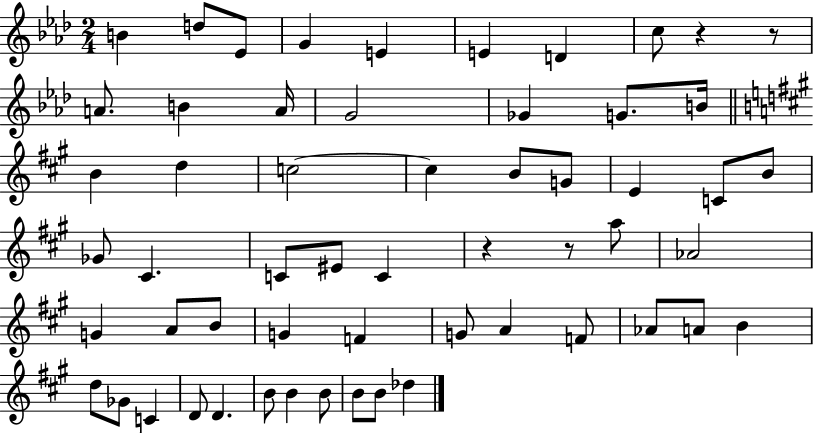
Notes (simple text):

B4/q D5/e Eb4/e G4/q E4/q E4/q D4/q C5/e R/q R/e A4/e. B4/q A4/s G4/h Gb4/q G4/e. B4/s B4/q D5/q C5/h C5/q B4/e G4/e E4/q C4/e B4/e Gb4/e C#4/q. C4/e E#4/e C4/q R/q R/e A5/e Ab4/h G4/q A4/e B4/e G4/q F4/q G4/e A4/q F4/e Ab4/e A4/e B4/q D5/e Gb4/e C4/q D4/e D4/q. B4/e B4/q B4/e B4/e B4/e Db5/q